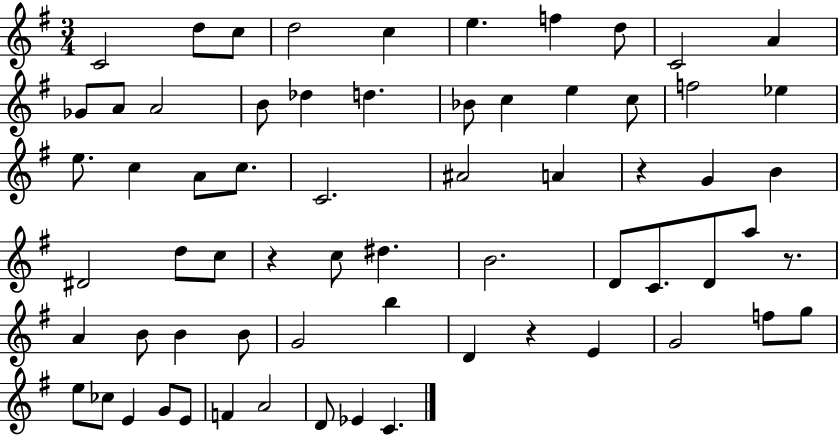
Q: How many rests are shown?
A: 4